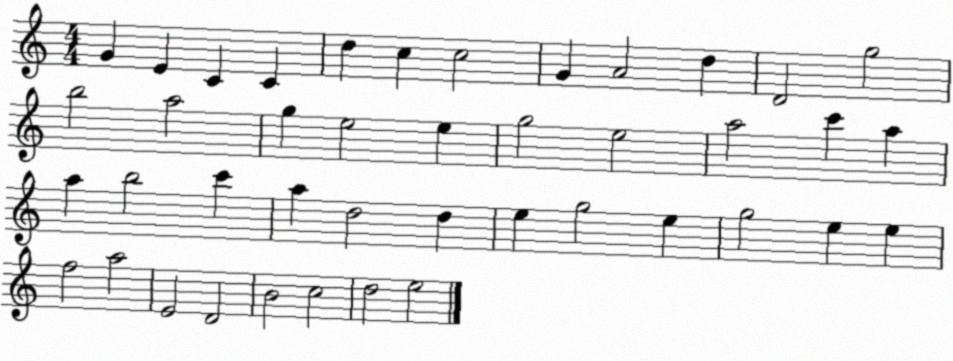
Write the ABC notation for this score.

X:1
T:
M:4/4
L:1/8
K:C
G2 E2 C2 C2 | d2 c2 c4 | G2 A4 d2 | D4 g4 |
b4 a4 | g2 e4 e2 | g4 e4 | a4 c'2 a2 |
a2 b4 c'2 | a2 d4 d2 | e2 g4 e2 | g4 e2 e2 |
f4 a4 | E4 D4 | B4 c4 | d4 e4 |]